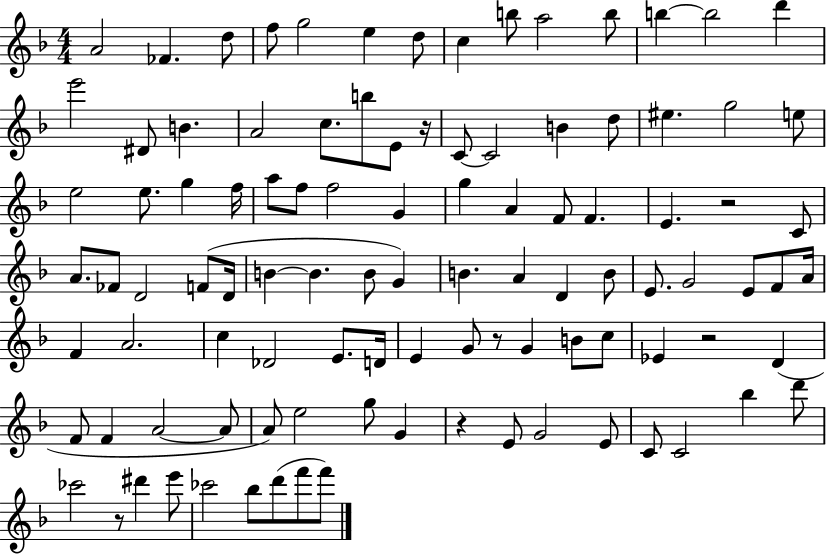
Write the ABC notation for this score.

X:1
T:
M:4/4
L:1/8
K:F
A4 _F3 d | f g4 e2 d | c2 =b a4 =b | =b2- =b4 d'2 |
e'4 ^D =B3 | A4 c3/2 =b E z/2 | C- C4 =B2 d | ^e3 g4 =e |
e4 e3/2 g2 f/2 | a f f4 G2 | g2 A2 F F3 | E3 z4 C |
A3/2 _F D4 (=F D/2 | =B2- =B3 =B G2) | =B3 A2 D2 =B | E3/2 G4 E F A/2 |
F2 A6 | c2 _D4 E3/2 =D/2 | E2 G z G2 =B c | _E2 z4 (D2 |
F F2 A4- A | A) e4 g G2 | z2 E G4 E | C C4 b2 d' |
_c'4 z ^d'2 e' | _c'4 b (d' f' f') |]